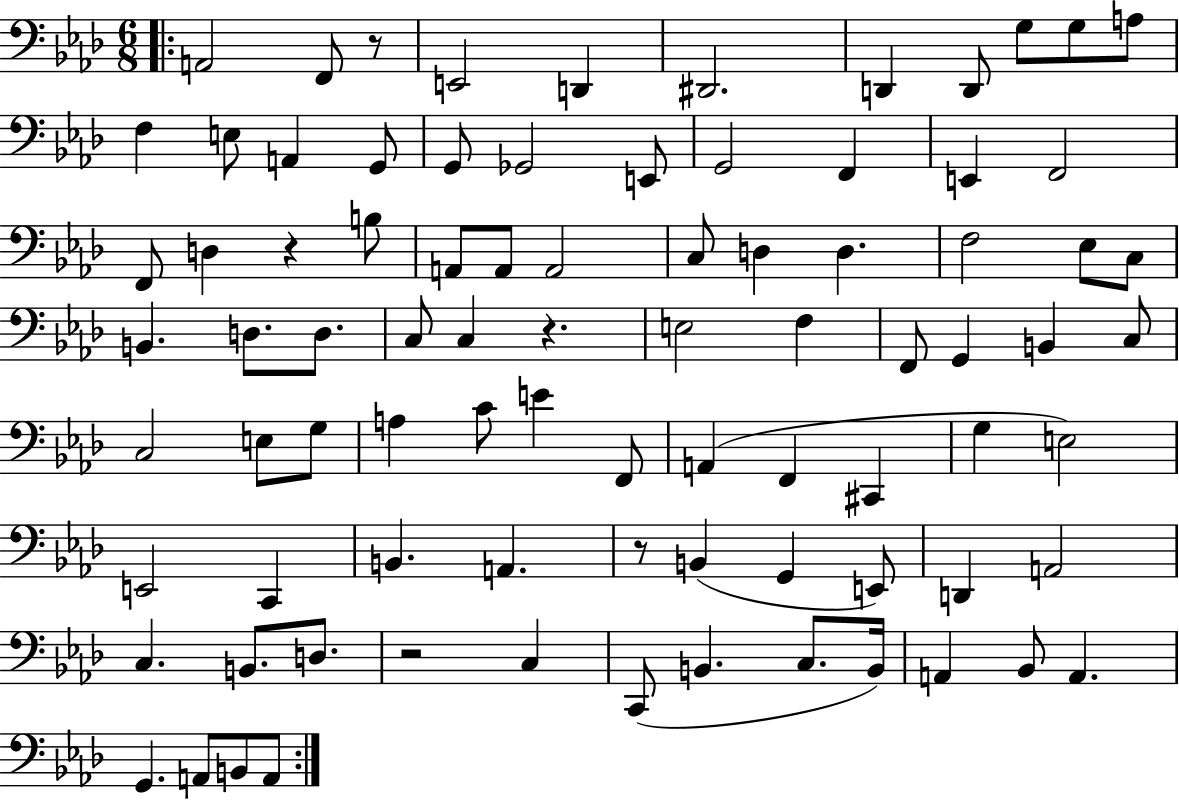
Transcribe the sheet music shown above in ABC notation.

X:1
T:
M:6/8
L:1/8
K:Ab clef=bass
|: =A,,4 F,, z | =E,,4 =D,,2 | ^D,,6 | =D,,2 =D,, G, G, =A, |
F,2 =E, =A,,2 G,, | G,, _G,,4 =E,, | G,,4 F,,2 | =E,,2 F,,4 |
F,, =D,2 z2 =B, | =A,, =A,, =A,,4 | C, =D,2 =D,3 | F,4 E, C, |
=B,,3 =D,3/2 =D,3/2 | C, C,2 z3 | =E,4 F,2 | F,, G,,2 =B,,2 C, |
C,4 =E, G, | =A,2 C =E2 F,, | (=A,,2 F,,2 ^C,,2 | G,2 =E,4) |
=E,,4 C,,2 | =B,,3 =A,,3 | z (=B,,2 G,,2 =E,,) | =D,,2 =A,,4 |
C,3 =B,,3/2 =D,3/2 | z4 C,2 | (C,, =B,,3 C,3/2 =B,,/2) | =A,,2 B,, =A,,3 |
G,,3 =A,, =B,, =A,, :|